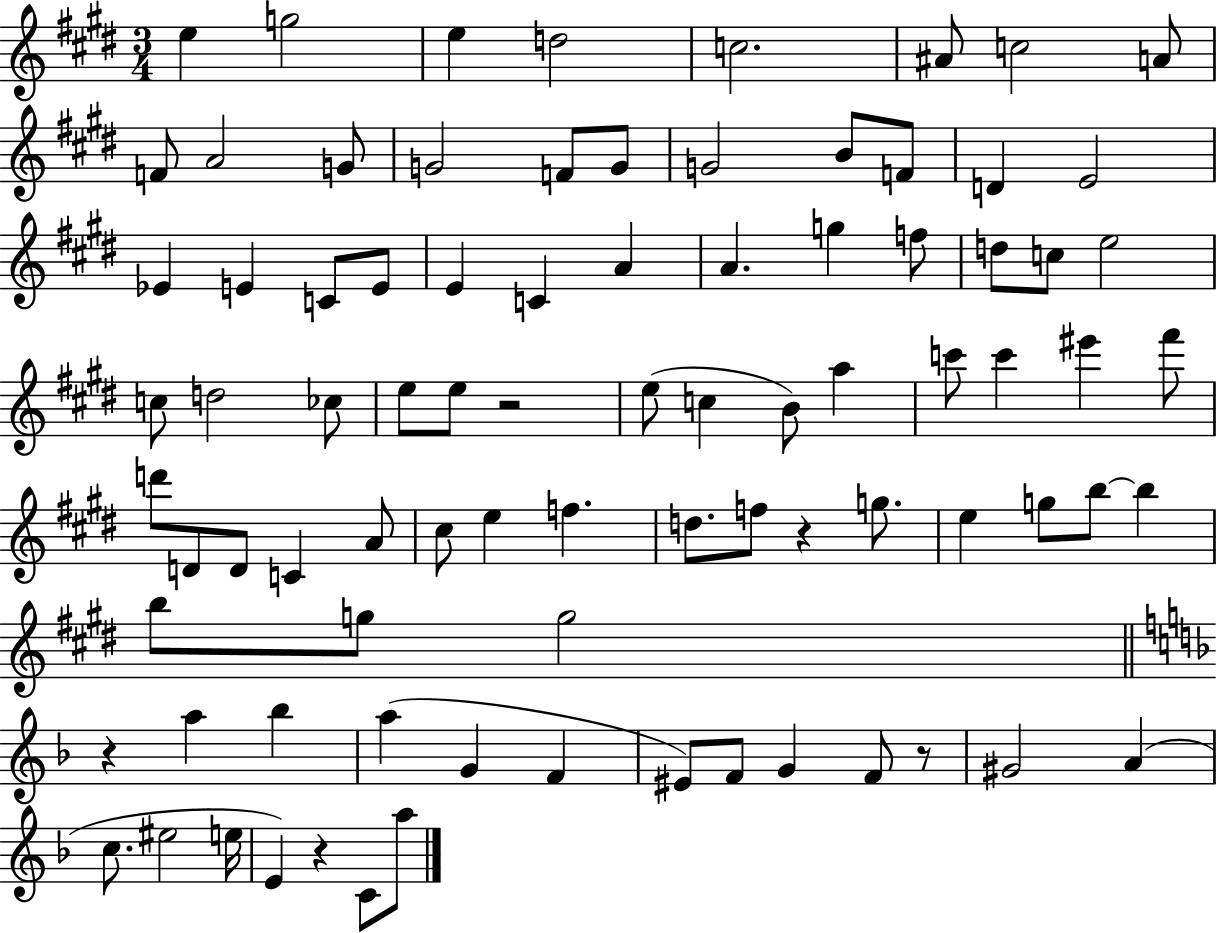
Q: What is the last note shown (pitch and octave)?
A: A5